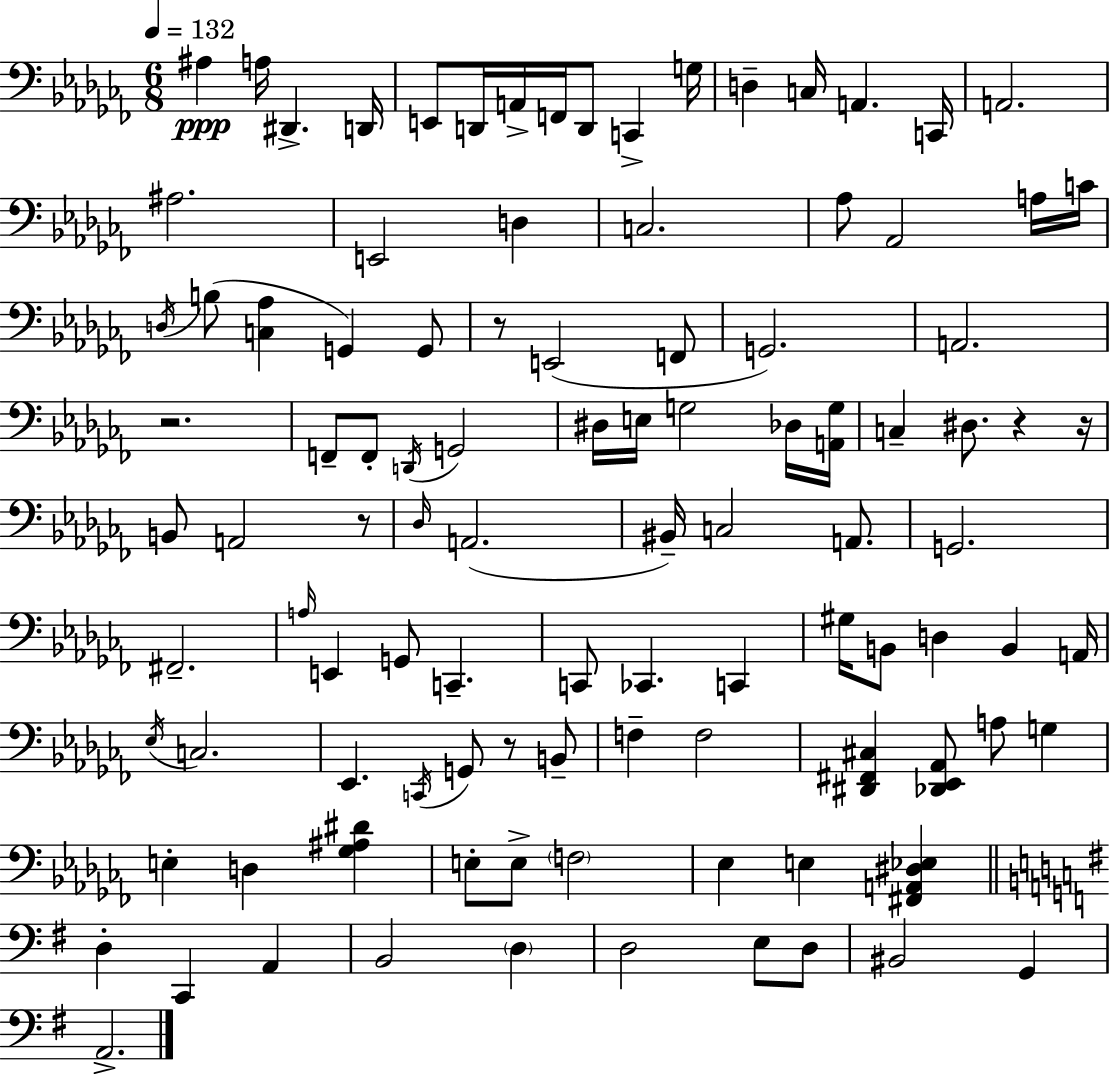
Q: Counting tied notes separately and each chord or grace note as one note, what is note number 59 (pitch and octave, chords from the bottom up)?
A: Cb2